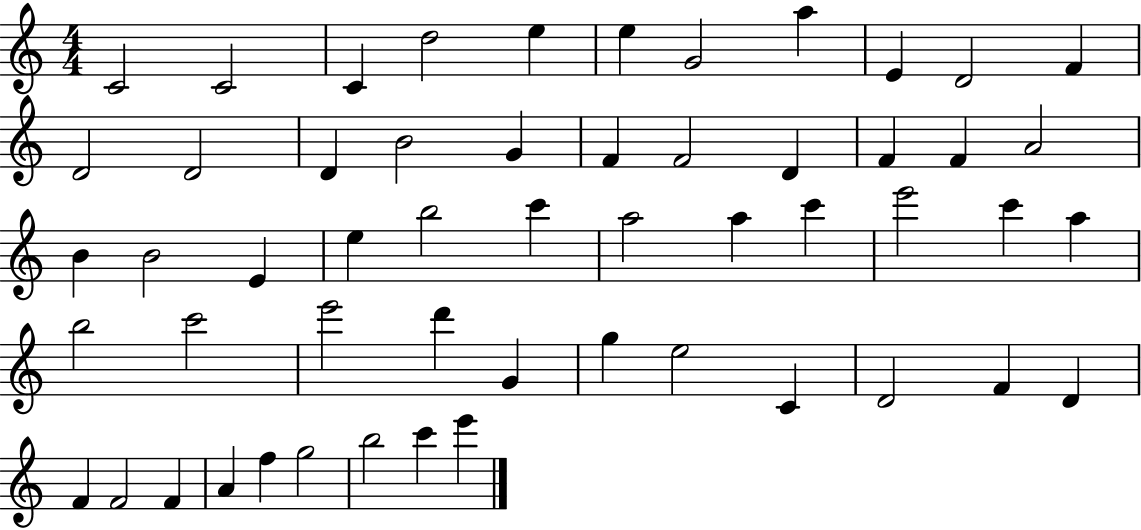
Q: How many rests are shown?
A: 0